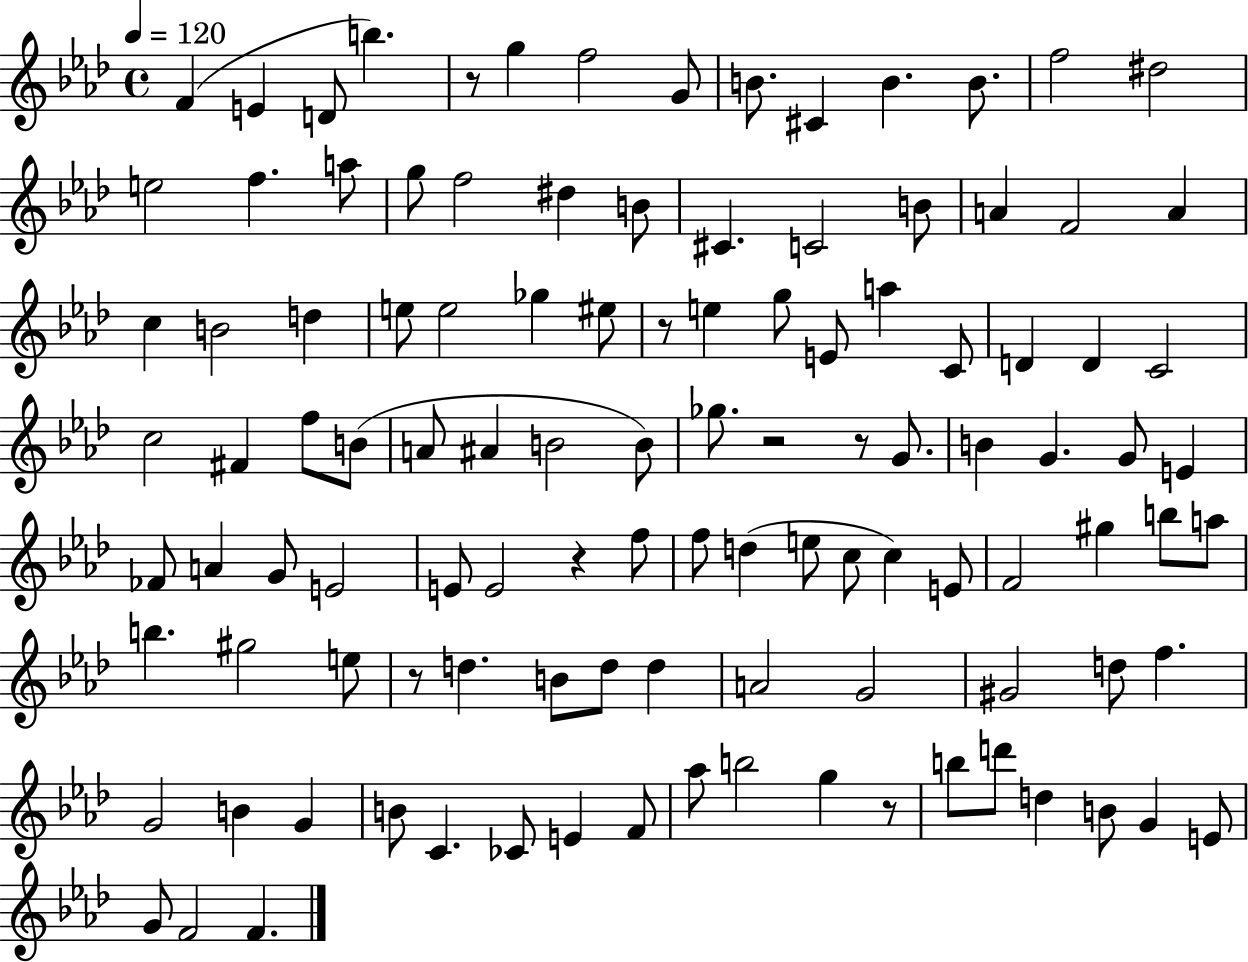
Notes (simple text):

F4/q E4/q D4/e B5/q. R/e G5/q F5/h G4/e B4/e. C#4/q B4/q. B4/e. F5/h D#5/h E5/h F5/q. A5/e G5/e F5/h D#5/q B4/e C#4/q. C4/h B4/e A4/q F4/h A4/q C5/q B4/h D5/q E5/e E5/h Gb5/q E#5/e R/e E5/q G5/e E4/e A5/q C4/e D4/q D4/q C4/h C5/h F#4/q F5/e B4/e A4/e A#4/q B4/h B4/e Gb5/e. R/h R/e G4/e. B4/q G4/q. G4/e E4/q Fb4/e A4/q G4/e E4/h E4/e E4/h R/q F5/e F5/e D5/q E5/e C5/e C5/q E4/e F4/h G#5/q B5/e A5/e B5/q. G#5/h E5/e R/e D5/q. B4/e D5/e D5/q A4/h G4/h G#4/h D5/e F5/q. G4/h B4/q G4/q B4/e C4/q. Cb4/e E4/q F4/e Ab5/e B5/h G5/q R/e B5/e D6/e D5/q B4/e G4/q E4/e G4/e F4/h F4/q.